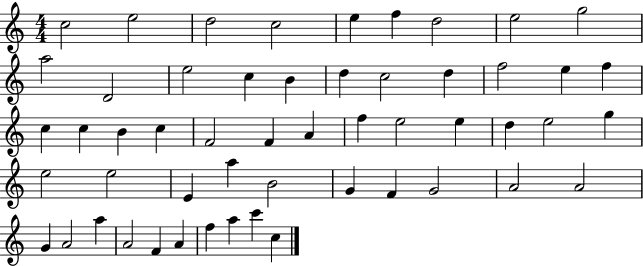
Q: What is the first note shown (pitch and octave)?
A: C5